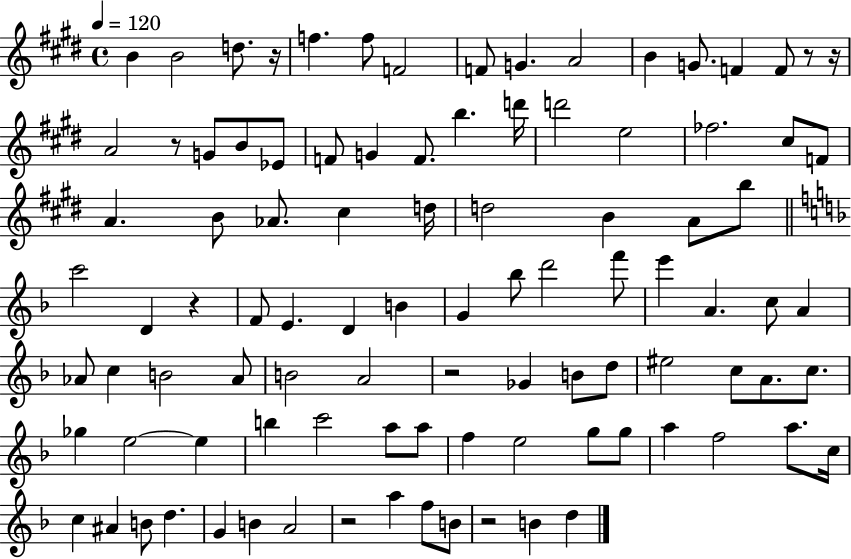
X:1
T:
M:C
L:1/8
Q:1/4=120
K:E
B2 B4 =d3/2 z/2 | =f3 =f =F4 | =F =G3 A4 | B2 =G3/2 =F2 =F z z/2 |
A4 z =G B _E | =F =G2 =F3/2 b3 =d'/2 | =d'4 e4 | _f6 c =F |
A3 B _A3/2 c2 =d/2 | =d4 B2 A b ||
K:F
c'4 D2 z2 | F E3 D2 =B2 | G2 b d'4 f' | e'2 A3 c A2 |
_A c2 =B4 _A | =B4 A4 | z4 _G2 =B d | ^e4 c A3/2 c3/2 |
_g2 e4- e2 | =b2 c'4 a a | f2 e4 g g | a2 f4 a3/2 c/2 |
c2 ^A2 =B d3 | G2 =B2 A4 | z4 a2 f =B | z4 =B2 d2 |]